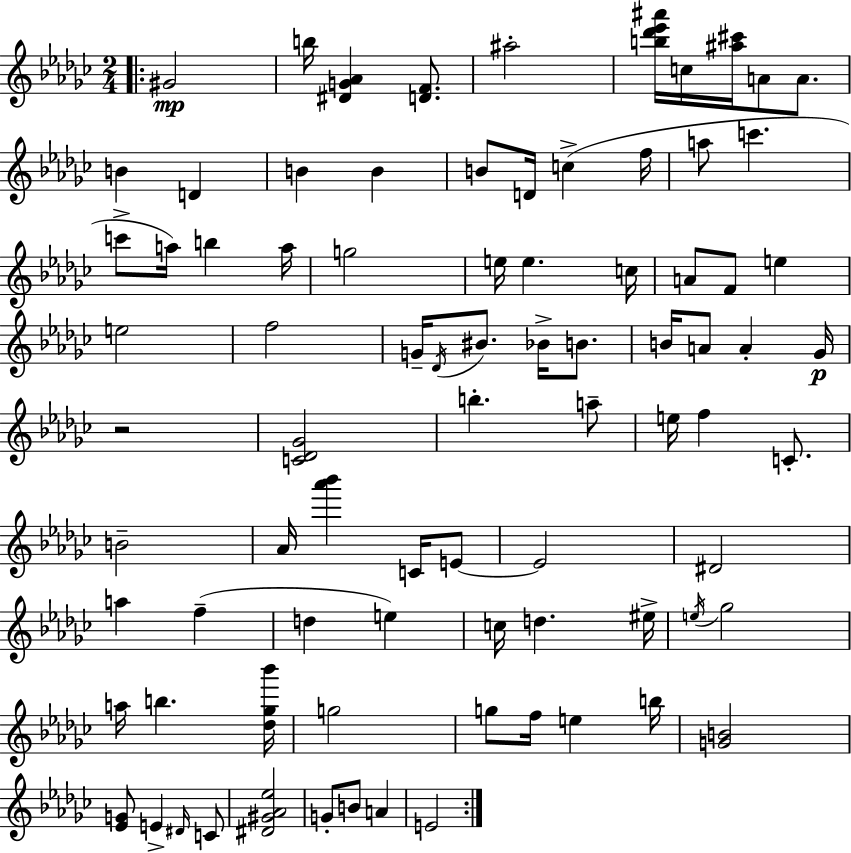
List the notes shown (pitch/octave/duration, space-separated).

G#4/h B5/s [D#4,G4,Ab4]/q [D4,F4]/e. A#5/h [B5,Db6,Eb6,A#6]/s C5/s [A#5,C#6]/s A4/e A4/e. B4/q D4/q B4/q B4/q B4/e D4/s C5/q F5/s A5/e C6/q. C6/e A5/s B5/q A5/s G5/h E5/s E5/q. C5/s A4/e F4/e E5/q E5/h F5/h G4/s {Db4/s} B#4/e. Bb4/s B4/e. B4/s A4/e A4/q Gb4/s R/h [C4,Db4,Gb4]/h B5/q. A5/e E5/s F5/q C4/e. B4/h Ab4/s [Ab6,Bb6]/q C4/s E4/e E4/h D#4/h A5/q F5/q D5/q E5/q C5/s D5/q. E#5/s {E5/s} Gb5/h A5/s B5/q. [Db5,Gb5,Bb6]/s G5/h G5/e F5/s E5/q B5/s [G4,B4]/h [Eb4,G4]/e E4/q {D#4/s} C4/e [D#4,G#4,Ab4,Eb5]/h G4/e B4/e A4/q E4/h